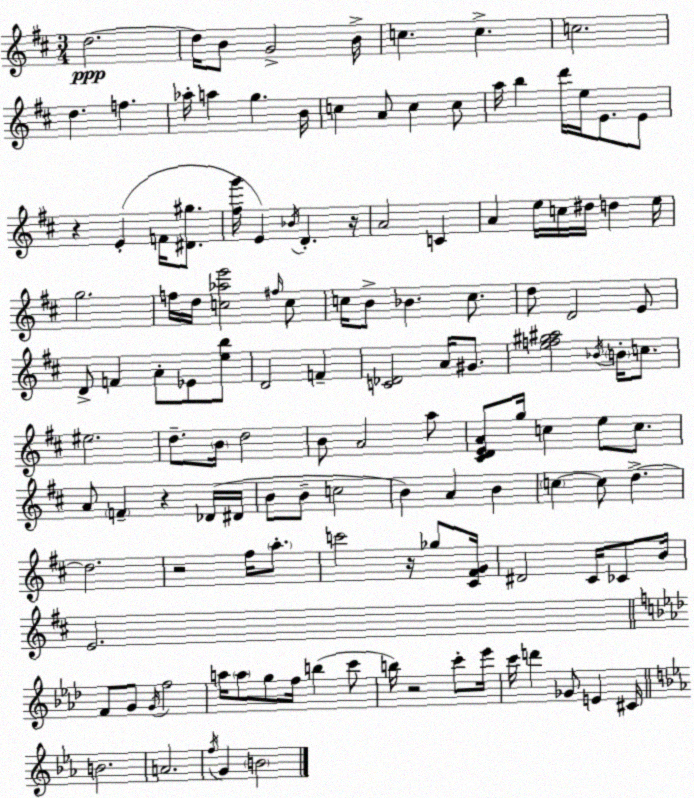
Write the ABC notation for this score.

X:1
T:
M:3/4
L:1/8
K:D
!ppp!d6- | d/2 B !accent!G4 !accent!B/2 | =c3 !accent!=c3 | =c6 |
d3 =f3 | ._a/2 =a2 g3 B/2 | =c2 A =c2 =c | a/2 b2 d'/2 e/2 E3/2 E |
z2 (.E2 =F/2 [^D^g]3/2 | [fg']/2 E2) {/_B/2} .D3 z/2 | A4 =C2 | A2 e/2 =c/2 ^d/2 =d2 e/2 |
g6 | =f/2 d/2 [=c_ae']4 {^f/2} =c | =c/2 !accent!B _B3 =c3/2 | d D4 E |
!accent!D =F2 .A _E [=eb] | D4 !tenuto!=F2 | [=C_D]4 A/2 ^G3/2 | [e=f^g^a]4 {/_B/2} .=B/2 =c3/2 |
^e6 | !tenuto!d3/2 B/2 d4 | B A4 a | [CDEA] g/2 =c2 e =c3/2 |
A !tenuto!=F2 z2 (_D/2 ^D/2 | B !tenuto!B =c4 | B2) A2 B2 | =c2- =c !accent!d3- |
d6 | z4 f/2 .a3/2 | =c'4 z/2 _g [^CF=G]/2 | ^D4 C/2 _C B/2 |
E6 ||
K:Ab
F G {/G/2} f4 | =a/2 =a g f/2 (=b2 c' | =b/2) z4 .c' e'/2 | c'/2 =d'2 _G =E2 ^C/2 ||
K:Eb
=B6 | =A6 | {/f/2} G2 =B4 |]